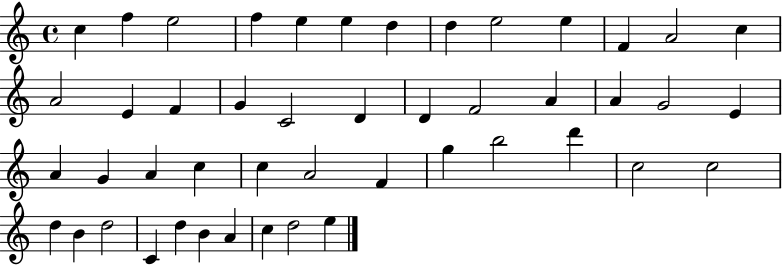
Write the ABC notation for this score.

X:1
T:
M:C
L:1/8
K:C
c2 f2 e4 | f2 e2 e2 d2 | d2 e4 e2 | F2 A4 c2 |
A4 E2 F2 | G2 C4 D2 | D2 F4 A2 | A2 G4 E2 |
A2 G2 A2 c2 | c2 A4 F2 | g2 b4 d'2 | c4 c4 |
d2 B2 d4 | C2 d2 B2 A2 | c2 d4 e2 |]